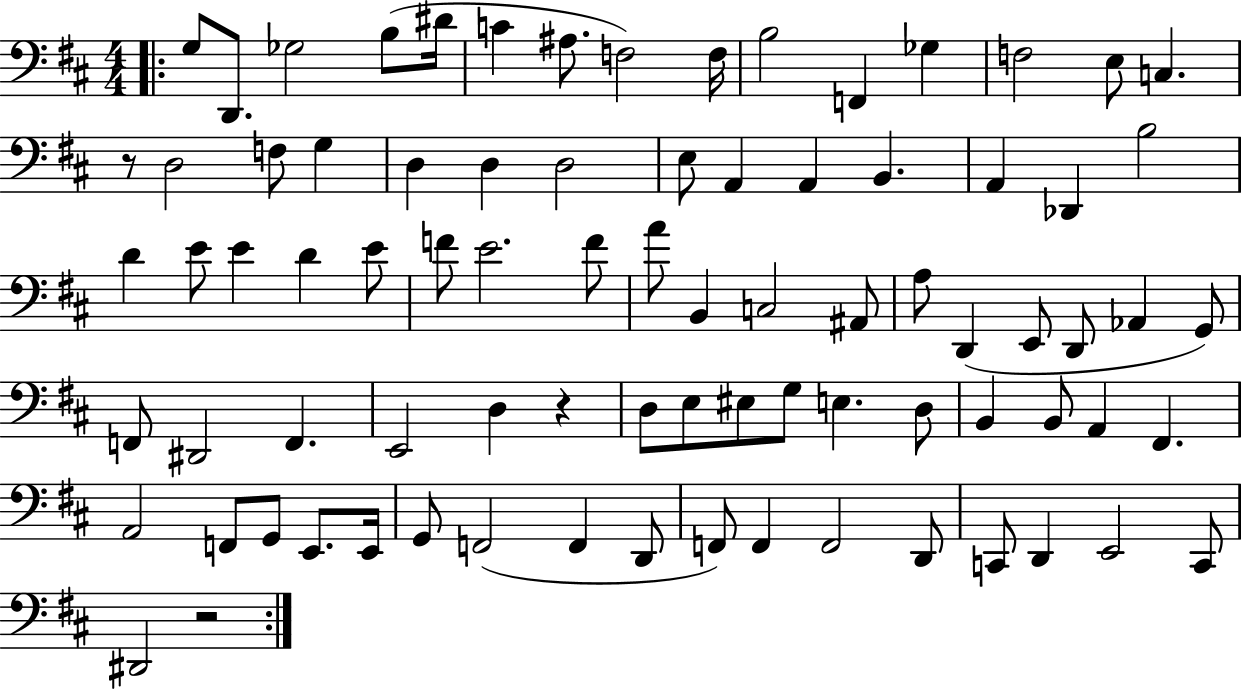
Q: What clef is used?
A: bass